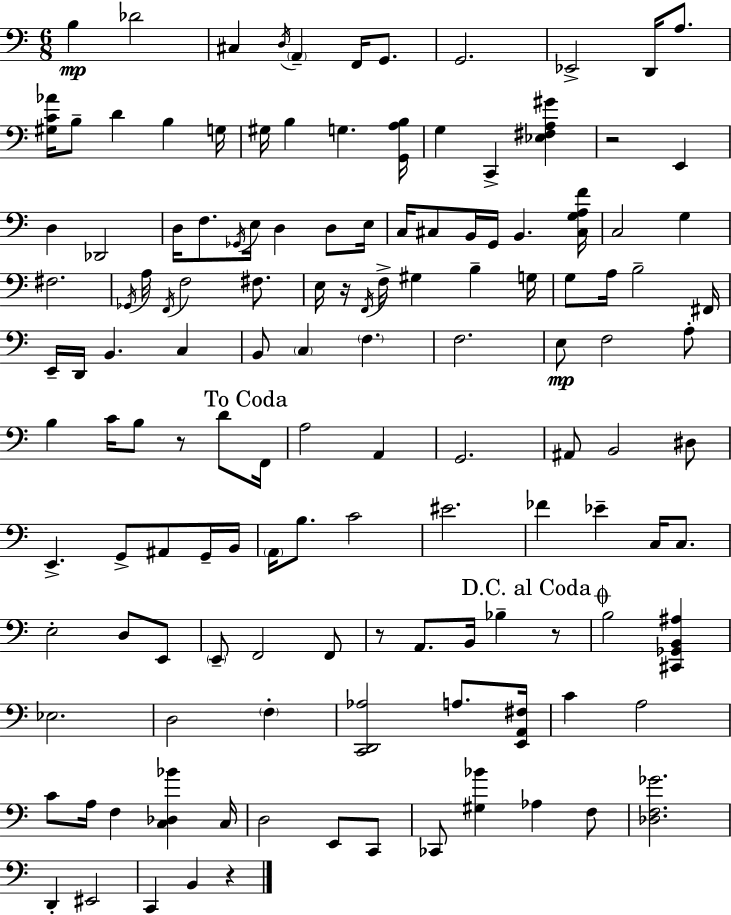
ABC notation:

X:1
T:
M:6/8
L:1/8
K:Am clef=bass
!mp!B,2 _D4 | ^C,2 {/D,/2} !tenuto!A,,2 F,,/2 G,,3/2 | G,,6 | !accent!_E,,4 D,,/2 A,3/2 |
[^G,C_A]/2 !tenuto!B, D2 B,2 =G,/2 | ^G,/2 B,2 =G,3 [=G,,A,B,]/2 | G,2 !accent!C,,2 [_E,^F,A,^G]2 | z4 E,,2 |
D,2 _D,,4 | D,/2 F,3/2 {/_G,,/2} E,/2 D,2 D, E,/2 | C,/2 ^C, B,,/2 G,,/2 B,,3 [^C,G,A,F]/2 | C,4 G,2 |
^F,6 | {/_G,,/2} A,/2 {/F,,/2} F,4 ^F,3/2 | E,/2 z/2 {/F,,/2} !accent!F,/2 ^G,2 !tenuto!B,2 =G,/2 | G, A,/2 !tenuto!B,4 ^F,,/2 |
!tenuto!E,,/2 D,,/2 B,,3 C,2 | B,, C,2 F,3 | F,6 | !mp!E, F,4 .A, |
B,2 C/2 B, z D F,,/2 "^To Coda"| A,4 A,,2 | G,,6 | ^A,, B,,4 ^D, |
!accent!E,,3 !accent!G,, ^A,, !tenuto!G,,/2 B,,/2 | A,,/2 B,3/2 C4 | ^E6 | _F2 !tenuto!_E2 C,/2 C,3/2 |
.E,4 D, E,, | !tenuto!E,, F,,4 F,, | z A,,3/2 B,,/2 !tenuto!_B,2 z "^D.C. al Coda"| !coda!B,4 [^C,,_G,,B,,^A,]2 |
_E,6 | D,4 .F,2 | [C,,D,,_A,]4 =A,3/2 [E,,=A,,^F,]/2 | C2 A,4 |
C A,/2 F,2 [C,_D,_B]2 C,/2 | D,4 E,, C,, | _C,, [^G,_B]2 _A,2 F, | [_D,F,_G]6 |
.D,,2 ^E,,4 | C,,2 B,,2 z2 |]